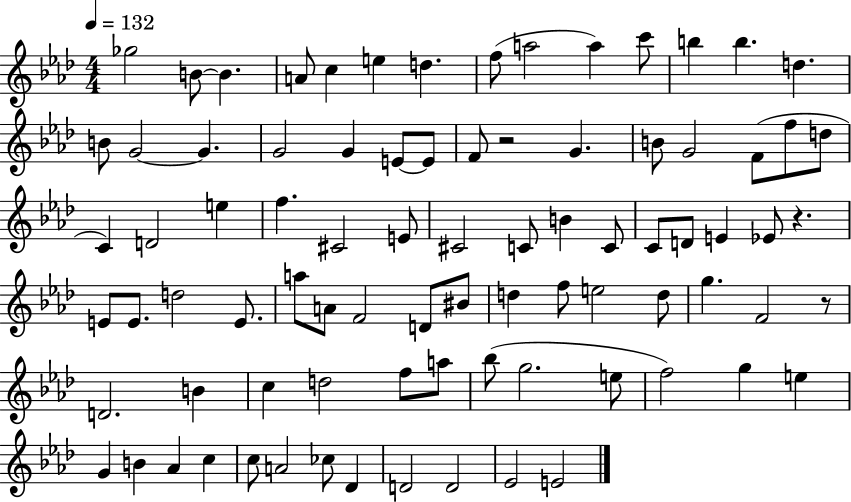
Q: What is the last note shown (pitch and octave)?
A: E4